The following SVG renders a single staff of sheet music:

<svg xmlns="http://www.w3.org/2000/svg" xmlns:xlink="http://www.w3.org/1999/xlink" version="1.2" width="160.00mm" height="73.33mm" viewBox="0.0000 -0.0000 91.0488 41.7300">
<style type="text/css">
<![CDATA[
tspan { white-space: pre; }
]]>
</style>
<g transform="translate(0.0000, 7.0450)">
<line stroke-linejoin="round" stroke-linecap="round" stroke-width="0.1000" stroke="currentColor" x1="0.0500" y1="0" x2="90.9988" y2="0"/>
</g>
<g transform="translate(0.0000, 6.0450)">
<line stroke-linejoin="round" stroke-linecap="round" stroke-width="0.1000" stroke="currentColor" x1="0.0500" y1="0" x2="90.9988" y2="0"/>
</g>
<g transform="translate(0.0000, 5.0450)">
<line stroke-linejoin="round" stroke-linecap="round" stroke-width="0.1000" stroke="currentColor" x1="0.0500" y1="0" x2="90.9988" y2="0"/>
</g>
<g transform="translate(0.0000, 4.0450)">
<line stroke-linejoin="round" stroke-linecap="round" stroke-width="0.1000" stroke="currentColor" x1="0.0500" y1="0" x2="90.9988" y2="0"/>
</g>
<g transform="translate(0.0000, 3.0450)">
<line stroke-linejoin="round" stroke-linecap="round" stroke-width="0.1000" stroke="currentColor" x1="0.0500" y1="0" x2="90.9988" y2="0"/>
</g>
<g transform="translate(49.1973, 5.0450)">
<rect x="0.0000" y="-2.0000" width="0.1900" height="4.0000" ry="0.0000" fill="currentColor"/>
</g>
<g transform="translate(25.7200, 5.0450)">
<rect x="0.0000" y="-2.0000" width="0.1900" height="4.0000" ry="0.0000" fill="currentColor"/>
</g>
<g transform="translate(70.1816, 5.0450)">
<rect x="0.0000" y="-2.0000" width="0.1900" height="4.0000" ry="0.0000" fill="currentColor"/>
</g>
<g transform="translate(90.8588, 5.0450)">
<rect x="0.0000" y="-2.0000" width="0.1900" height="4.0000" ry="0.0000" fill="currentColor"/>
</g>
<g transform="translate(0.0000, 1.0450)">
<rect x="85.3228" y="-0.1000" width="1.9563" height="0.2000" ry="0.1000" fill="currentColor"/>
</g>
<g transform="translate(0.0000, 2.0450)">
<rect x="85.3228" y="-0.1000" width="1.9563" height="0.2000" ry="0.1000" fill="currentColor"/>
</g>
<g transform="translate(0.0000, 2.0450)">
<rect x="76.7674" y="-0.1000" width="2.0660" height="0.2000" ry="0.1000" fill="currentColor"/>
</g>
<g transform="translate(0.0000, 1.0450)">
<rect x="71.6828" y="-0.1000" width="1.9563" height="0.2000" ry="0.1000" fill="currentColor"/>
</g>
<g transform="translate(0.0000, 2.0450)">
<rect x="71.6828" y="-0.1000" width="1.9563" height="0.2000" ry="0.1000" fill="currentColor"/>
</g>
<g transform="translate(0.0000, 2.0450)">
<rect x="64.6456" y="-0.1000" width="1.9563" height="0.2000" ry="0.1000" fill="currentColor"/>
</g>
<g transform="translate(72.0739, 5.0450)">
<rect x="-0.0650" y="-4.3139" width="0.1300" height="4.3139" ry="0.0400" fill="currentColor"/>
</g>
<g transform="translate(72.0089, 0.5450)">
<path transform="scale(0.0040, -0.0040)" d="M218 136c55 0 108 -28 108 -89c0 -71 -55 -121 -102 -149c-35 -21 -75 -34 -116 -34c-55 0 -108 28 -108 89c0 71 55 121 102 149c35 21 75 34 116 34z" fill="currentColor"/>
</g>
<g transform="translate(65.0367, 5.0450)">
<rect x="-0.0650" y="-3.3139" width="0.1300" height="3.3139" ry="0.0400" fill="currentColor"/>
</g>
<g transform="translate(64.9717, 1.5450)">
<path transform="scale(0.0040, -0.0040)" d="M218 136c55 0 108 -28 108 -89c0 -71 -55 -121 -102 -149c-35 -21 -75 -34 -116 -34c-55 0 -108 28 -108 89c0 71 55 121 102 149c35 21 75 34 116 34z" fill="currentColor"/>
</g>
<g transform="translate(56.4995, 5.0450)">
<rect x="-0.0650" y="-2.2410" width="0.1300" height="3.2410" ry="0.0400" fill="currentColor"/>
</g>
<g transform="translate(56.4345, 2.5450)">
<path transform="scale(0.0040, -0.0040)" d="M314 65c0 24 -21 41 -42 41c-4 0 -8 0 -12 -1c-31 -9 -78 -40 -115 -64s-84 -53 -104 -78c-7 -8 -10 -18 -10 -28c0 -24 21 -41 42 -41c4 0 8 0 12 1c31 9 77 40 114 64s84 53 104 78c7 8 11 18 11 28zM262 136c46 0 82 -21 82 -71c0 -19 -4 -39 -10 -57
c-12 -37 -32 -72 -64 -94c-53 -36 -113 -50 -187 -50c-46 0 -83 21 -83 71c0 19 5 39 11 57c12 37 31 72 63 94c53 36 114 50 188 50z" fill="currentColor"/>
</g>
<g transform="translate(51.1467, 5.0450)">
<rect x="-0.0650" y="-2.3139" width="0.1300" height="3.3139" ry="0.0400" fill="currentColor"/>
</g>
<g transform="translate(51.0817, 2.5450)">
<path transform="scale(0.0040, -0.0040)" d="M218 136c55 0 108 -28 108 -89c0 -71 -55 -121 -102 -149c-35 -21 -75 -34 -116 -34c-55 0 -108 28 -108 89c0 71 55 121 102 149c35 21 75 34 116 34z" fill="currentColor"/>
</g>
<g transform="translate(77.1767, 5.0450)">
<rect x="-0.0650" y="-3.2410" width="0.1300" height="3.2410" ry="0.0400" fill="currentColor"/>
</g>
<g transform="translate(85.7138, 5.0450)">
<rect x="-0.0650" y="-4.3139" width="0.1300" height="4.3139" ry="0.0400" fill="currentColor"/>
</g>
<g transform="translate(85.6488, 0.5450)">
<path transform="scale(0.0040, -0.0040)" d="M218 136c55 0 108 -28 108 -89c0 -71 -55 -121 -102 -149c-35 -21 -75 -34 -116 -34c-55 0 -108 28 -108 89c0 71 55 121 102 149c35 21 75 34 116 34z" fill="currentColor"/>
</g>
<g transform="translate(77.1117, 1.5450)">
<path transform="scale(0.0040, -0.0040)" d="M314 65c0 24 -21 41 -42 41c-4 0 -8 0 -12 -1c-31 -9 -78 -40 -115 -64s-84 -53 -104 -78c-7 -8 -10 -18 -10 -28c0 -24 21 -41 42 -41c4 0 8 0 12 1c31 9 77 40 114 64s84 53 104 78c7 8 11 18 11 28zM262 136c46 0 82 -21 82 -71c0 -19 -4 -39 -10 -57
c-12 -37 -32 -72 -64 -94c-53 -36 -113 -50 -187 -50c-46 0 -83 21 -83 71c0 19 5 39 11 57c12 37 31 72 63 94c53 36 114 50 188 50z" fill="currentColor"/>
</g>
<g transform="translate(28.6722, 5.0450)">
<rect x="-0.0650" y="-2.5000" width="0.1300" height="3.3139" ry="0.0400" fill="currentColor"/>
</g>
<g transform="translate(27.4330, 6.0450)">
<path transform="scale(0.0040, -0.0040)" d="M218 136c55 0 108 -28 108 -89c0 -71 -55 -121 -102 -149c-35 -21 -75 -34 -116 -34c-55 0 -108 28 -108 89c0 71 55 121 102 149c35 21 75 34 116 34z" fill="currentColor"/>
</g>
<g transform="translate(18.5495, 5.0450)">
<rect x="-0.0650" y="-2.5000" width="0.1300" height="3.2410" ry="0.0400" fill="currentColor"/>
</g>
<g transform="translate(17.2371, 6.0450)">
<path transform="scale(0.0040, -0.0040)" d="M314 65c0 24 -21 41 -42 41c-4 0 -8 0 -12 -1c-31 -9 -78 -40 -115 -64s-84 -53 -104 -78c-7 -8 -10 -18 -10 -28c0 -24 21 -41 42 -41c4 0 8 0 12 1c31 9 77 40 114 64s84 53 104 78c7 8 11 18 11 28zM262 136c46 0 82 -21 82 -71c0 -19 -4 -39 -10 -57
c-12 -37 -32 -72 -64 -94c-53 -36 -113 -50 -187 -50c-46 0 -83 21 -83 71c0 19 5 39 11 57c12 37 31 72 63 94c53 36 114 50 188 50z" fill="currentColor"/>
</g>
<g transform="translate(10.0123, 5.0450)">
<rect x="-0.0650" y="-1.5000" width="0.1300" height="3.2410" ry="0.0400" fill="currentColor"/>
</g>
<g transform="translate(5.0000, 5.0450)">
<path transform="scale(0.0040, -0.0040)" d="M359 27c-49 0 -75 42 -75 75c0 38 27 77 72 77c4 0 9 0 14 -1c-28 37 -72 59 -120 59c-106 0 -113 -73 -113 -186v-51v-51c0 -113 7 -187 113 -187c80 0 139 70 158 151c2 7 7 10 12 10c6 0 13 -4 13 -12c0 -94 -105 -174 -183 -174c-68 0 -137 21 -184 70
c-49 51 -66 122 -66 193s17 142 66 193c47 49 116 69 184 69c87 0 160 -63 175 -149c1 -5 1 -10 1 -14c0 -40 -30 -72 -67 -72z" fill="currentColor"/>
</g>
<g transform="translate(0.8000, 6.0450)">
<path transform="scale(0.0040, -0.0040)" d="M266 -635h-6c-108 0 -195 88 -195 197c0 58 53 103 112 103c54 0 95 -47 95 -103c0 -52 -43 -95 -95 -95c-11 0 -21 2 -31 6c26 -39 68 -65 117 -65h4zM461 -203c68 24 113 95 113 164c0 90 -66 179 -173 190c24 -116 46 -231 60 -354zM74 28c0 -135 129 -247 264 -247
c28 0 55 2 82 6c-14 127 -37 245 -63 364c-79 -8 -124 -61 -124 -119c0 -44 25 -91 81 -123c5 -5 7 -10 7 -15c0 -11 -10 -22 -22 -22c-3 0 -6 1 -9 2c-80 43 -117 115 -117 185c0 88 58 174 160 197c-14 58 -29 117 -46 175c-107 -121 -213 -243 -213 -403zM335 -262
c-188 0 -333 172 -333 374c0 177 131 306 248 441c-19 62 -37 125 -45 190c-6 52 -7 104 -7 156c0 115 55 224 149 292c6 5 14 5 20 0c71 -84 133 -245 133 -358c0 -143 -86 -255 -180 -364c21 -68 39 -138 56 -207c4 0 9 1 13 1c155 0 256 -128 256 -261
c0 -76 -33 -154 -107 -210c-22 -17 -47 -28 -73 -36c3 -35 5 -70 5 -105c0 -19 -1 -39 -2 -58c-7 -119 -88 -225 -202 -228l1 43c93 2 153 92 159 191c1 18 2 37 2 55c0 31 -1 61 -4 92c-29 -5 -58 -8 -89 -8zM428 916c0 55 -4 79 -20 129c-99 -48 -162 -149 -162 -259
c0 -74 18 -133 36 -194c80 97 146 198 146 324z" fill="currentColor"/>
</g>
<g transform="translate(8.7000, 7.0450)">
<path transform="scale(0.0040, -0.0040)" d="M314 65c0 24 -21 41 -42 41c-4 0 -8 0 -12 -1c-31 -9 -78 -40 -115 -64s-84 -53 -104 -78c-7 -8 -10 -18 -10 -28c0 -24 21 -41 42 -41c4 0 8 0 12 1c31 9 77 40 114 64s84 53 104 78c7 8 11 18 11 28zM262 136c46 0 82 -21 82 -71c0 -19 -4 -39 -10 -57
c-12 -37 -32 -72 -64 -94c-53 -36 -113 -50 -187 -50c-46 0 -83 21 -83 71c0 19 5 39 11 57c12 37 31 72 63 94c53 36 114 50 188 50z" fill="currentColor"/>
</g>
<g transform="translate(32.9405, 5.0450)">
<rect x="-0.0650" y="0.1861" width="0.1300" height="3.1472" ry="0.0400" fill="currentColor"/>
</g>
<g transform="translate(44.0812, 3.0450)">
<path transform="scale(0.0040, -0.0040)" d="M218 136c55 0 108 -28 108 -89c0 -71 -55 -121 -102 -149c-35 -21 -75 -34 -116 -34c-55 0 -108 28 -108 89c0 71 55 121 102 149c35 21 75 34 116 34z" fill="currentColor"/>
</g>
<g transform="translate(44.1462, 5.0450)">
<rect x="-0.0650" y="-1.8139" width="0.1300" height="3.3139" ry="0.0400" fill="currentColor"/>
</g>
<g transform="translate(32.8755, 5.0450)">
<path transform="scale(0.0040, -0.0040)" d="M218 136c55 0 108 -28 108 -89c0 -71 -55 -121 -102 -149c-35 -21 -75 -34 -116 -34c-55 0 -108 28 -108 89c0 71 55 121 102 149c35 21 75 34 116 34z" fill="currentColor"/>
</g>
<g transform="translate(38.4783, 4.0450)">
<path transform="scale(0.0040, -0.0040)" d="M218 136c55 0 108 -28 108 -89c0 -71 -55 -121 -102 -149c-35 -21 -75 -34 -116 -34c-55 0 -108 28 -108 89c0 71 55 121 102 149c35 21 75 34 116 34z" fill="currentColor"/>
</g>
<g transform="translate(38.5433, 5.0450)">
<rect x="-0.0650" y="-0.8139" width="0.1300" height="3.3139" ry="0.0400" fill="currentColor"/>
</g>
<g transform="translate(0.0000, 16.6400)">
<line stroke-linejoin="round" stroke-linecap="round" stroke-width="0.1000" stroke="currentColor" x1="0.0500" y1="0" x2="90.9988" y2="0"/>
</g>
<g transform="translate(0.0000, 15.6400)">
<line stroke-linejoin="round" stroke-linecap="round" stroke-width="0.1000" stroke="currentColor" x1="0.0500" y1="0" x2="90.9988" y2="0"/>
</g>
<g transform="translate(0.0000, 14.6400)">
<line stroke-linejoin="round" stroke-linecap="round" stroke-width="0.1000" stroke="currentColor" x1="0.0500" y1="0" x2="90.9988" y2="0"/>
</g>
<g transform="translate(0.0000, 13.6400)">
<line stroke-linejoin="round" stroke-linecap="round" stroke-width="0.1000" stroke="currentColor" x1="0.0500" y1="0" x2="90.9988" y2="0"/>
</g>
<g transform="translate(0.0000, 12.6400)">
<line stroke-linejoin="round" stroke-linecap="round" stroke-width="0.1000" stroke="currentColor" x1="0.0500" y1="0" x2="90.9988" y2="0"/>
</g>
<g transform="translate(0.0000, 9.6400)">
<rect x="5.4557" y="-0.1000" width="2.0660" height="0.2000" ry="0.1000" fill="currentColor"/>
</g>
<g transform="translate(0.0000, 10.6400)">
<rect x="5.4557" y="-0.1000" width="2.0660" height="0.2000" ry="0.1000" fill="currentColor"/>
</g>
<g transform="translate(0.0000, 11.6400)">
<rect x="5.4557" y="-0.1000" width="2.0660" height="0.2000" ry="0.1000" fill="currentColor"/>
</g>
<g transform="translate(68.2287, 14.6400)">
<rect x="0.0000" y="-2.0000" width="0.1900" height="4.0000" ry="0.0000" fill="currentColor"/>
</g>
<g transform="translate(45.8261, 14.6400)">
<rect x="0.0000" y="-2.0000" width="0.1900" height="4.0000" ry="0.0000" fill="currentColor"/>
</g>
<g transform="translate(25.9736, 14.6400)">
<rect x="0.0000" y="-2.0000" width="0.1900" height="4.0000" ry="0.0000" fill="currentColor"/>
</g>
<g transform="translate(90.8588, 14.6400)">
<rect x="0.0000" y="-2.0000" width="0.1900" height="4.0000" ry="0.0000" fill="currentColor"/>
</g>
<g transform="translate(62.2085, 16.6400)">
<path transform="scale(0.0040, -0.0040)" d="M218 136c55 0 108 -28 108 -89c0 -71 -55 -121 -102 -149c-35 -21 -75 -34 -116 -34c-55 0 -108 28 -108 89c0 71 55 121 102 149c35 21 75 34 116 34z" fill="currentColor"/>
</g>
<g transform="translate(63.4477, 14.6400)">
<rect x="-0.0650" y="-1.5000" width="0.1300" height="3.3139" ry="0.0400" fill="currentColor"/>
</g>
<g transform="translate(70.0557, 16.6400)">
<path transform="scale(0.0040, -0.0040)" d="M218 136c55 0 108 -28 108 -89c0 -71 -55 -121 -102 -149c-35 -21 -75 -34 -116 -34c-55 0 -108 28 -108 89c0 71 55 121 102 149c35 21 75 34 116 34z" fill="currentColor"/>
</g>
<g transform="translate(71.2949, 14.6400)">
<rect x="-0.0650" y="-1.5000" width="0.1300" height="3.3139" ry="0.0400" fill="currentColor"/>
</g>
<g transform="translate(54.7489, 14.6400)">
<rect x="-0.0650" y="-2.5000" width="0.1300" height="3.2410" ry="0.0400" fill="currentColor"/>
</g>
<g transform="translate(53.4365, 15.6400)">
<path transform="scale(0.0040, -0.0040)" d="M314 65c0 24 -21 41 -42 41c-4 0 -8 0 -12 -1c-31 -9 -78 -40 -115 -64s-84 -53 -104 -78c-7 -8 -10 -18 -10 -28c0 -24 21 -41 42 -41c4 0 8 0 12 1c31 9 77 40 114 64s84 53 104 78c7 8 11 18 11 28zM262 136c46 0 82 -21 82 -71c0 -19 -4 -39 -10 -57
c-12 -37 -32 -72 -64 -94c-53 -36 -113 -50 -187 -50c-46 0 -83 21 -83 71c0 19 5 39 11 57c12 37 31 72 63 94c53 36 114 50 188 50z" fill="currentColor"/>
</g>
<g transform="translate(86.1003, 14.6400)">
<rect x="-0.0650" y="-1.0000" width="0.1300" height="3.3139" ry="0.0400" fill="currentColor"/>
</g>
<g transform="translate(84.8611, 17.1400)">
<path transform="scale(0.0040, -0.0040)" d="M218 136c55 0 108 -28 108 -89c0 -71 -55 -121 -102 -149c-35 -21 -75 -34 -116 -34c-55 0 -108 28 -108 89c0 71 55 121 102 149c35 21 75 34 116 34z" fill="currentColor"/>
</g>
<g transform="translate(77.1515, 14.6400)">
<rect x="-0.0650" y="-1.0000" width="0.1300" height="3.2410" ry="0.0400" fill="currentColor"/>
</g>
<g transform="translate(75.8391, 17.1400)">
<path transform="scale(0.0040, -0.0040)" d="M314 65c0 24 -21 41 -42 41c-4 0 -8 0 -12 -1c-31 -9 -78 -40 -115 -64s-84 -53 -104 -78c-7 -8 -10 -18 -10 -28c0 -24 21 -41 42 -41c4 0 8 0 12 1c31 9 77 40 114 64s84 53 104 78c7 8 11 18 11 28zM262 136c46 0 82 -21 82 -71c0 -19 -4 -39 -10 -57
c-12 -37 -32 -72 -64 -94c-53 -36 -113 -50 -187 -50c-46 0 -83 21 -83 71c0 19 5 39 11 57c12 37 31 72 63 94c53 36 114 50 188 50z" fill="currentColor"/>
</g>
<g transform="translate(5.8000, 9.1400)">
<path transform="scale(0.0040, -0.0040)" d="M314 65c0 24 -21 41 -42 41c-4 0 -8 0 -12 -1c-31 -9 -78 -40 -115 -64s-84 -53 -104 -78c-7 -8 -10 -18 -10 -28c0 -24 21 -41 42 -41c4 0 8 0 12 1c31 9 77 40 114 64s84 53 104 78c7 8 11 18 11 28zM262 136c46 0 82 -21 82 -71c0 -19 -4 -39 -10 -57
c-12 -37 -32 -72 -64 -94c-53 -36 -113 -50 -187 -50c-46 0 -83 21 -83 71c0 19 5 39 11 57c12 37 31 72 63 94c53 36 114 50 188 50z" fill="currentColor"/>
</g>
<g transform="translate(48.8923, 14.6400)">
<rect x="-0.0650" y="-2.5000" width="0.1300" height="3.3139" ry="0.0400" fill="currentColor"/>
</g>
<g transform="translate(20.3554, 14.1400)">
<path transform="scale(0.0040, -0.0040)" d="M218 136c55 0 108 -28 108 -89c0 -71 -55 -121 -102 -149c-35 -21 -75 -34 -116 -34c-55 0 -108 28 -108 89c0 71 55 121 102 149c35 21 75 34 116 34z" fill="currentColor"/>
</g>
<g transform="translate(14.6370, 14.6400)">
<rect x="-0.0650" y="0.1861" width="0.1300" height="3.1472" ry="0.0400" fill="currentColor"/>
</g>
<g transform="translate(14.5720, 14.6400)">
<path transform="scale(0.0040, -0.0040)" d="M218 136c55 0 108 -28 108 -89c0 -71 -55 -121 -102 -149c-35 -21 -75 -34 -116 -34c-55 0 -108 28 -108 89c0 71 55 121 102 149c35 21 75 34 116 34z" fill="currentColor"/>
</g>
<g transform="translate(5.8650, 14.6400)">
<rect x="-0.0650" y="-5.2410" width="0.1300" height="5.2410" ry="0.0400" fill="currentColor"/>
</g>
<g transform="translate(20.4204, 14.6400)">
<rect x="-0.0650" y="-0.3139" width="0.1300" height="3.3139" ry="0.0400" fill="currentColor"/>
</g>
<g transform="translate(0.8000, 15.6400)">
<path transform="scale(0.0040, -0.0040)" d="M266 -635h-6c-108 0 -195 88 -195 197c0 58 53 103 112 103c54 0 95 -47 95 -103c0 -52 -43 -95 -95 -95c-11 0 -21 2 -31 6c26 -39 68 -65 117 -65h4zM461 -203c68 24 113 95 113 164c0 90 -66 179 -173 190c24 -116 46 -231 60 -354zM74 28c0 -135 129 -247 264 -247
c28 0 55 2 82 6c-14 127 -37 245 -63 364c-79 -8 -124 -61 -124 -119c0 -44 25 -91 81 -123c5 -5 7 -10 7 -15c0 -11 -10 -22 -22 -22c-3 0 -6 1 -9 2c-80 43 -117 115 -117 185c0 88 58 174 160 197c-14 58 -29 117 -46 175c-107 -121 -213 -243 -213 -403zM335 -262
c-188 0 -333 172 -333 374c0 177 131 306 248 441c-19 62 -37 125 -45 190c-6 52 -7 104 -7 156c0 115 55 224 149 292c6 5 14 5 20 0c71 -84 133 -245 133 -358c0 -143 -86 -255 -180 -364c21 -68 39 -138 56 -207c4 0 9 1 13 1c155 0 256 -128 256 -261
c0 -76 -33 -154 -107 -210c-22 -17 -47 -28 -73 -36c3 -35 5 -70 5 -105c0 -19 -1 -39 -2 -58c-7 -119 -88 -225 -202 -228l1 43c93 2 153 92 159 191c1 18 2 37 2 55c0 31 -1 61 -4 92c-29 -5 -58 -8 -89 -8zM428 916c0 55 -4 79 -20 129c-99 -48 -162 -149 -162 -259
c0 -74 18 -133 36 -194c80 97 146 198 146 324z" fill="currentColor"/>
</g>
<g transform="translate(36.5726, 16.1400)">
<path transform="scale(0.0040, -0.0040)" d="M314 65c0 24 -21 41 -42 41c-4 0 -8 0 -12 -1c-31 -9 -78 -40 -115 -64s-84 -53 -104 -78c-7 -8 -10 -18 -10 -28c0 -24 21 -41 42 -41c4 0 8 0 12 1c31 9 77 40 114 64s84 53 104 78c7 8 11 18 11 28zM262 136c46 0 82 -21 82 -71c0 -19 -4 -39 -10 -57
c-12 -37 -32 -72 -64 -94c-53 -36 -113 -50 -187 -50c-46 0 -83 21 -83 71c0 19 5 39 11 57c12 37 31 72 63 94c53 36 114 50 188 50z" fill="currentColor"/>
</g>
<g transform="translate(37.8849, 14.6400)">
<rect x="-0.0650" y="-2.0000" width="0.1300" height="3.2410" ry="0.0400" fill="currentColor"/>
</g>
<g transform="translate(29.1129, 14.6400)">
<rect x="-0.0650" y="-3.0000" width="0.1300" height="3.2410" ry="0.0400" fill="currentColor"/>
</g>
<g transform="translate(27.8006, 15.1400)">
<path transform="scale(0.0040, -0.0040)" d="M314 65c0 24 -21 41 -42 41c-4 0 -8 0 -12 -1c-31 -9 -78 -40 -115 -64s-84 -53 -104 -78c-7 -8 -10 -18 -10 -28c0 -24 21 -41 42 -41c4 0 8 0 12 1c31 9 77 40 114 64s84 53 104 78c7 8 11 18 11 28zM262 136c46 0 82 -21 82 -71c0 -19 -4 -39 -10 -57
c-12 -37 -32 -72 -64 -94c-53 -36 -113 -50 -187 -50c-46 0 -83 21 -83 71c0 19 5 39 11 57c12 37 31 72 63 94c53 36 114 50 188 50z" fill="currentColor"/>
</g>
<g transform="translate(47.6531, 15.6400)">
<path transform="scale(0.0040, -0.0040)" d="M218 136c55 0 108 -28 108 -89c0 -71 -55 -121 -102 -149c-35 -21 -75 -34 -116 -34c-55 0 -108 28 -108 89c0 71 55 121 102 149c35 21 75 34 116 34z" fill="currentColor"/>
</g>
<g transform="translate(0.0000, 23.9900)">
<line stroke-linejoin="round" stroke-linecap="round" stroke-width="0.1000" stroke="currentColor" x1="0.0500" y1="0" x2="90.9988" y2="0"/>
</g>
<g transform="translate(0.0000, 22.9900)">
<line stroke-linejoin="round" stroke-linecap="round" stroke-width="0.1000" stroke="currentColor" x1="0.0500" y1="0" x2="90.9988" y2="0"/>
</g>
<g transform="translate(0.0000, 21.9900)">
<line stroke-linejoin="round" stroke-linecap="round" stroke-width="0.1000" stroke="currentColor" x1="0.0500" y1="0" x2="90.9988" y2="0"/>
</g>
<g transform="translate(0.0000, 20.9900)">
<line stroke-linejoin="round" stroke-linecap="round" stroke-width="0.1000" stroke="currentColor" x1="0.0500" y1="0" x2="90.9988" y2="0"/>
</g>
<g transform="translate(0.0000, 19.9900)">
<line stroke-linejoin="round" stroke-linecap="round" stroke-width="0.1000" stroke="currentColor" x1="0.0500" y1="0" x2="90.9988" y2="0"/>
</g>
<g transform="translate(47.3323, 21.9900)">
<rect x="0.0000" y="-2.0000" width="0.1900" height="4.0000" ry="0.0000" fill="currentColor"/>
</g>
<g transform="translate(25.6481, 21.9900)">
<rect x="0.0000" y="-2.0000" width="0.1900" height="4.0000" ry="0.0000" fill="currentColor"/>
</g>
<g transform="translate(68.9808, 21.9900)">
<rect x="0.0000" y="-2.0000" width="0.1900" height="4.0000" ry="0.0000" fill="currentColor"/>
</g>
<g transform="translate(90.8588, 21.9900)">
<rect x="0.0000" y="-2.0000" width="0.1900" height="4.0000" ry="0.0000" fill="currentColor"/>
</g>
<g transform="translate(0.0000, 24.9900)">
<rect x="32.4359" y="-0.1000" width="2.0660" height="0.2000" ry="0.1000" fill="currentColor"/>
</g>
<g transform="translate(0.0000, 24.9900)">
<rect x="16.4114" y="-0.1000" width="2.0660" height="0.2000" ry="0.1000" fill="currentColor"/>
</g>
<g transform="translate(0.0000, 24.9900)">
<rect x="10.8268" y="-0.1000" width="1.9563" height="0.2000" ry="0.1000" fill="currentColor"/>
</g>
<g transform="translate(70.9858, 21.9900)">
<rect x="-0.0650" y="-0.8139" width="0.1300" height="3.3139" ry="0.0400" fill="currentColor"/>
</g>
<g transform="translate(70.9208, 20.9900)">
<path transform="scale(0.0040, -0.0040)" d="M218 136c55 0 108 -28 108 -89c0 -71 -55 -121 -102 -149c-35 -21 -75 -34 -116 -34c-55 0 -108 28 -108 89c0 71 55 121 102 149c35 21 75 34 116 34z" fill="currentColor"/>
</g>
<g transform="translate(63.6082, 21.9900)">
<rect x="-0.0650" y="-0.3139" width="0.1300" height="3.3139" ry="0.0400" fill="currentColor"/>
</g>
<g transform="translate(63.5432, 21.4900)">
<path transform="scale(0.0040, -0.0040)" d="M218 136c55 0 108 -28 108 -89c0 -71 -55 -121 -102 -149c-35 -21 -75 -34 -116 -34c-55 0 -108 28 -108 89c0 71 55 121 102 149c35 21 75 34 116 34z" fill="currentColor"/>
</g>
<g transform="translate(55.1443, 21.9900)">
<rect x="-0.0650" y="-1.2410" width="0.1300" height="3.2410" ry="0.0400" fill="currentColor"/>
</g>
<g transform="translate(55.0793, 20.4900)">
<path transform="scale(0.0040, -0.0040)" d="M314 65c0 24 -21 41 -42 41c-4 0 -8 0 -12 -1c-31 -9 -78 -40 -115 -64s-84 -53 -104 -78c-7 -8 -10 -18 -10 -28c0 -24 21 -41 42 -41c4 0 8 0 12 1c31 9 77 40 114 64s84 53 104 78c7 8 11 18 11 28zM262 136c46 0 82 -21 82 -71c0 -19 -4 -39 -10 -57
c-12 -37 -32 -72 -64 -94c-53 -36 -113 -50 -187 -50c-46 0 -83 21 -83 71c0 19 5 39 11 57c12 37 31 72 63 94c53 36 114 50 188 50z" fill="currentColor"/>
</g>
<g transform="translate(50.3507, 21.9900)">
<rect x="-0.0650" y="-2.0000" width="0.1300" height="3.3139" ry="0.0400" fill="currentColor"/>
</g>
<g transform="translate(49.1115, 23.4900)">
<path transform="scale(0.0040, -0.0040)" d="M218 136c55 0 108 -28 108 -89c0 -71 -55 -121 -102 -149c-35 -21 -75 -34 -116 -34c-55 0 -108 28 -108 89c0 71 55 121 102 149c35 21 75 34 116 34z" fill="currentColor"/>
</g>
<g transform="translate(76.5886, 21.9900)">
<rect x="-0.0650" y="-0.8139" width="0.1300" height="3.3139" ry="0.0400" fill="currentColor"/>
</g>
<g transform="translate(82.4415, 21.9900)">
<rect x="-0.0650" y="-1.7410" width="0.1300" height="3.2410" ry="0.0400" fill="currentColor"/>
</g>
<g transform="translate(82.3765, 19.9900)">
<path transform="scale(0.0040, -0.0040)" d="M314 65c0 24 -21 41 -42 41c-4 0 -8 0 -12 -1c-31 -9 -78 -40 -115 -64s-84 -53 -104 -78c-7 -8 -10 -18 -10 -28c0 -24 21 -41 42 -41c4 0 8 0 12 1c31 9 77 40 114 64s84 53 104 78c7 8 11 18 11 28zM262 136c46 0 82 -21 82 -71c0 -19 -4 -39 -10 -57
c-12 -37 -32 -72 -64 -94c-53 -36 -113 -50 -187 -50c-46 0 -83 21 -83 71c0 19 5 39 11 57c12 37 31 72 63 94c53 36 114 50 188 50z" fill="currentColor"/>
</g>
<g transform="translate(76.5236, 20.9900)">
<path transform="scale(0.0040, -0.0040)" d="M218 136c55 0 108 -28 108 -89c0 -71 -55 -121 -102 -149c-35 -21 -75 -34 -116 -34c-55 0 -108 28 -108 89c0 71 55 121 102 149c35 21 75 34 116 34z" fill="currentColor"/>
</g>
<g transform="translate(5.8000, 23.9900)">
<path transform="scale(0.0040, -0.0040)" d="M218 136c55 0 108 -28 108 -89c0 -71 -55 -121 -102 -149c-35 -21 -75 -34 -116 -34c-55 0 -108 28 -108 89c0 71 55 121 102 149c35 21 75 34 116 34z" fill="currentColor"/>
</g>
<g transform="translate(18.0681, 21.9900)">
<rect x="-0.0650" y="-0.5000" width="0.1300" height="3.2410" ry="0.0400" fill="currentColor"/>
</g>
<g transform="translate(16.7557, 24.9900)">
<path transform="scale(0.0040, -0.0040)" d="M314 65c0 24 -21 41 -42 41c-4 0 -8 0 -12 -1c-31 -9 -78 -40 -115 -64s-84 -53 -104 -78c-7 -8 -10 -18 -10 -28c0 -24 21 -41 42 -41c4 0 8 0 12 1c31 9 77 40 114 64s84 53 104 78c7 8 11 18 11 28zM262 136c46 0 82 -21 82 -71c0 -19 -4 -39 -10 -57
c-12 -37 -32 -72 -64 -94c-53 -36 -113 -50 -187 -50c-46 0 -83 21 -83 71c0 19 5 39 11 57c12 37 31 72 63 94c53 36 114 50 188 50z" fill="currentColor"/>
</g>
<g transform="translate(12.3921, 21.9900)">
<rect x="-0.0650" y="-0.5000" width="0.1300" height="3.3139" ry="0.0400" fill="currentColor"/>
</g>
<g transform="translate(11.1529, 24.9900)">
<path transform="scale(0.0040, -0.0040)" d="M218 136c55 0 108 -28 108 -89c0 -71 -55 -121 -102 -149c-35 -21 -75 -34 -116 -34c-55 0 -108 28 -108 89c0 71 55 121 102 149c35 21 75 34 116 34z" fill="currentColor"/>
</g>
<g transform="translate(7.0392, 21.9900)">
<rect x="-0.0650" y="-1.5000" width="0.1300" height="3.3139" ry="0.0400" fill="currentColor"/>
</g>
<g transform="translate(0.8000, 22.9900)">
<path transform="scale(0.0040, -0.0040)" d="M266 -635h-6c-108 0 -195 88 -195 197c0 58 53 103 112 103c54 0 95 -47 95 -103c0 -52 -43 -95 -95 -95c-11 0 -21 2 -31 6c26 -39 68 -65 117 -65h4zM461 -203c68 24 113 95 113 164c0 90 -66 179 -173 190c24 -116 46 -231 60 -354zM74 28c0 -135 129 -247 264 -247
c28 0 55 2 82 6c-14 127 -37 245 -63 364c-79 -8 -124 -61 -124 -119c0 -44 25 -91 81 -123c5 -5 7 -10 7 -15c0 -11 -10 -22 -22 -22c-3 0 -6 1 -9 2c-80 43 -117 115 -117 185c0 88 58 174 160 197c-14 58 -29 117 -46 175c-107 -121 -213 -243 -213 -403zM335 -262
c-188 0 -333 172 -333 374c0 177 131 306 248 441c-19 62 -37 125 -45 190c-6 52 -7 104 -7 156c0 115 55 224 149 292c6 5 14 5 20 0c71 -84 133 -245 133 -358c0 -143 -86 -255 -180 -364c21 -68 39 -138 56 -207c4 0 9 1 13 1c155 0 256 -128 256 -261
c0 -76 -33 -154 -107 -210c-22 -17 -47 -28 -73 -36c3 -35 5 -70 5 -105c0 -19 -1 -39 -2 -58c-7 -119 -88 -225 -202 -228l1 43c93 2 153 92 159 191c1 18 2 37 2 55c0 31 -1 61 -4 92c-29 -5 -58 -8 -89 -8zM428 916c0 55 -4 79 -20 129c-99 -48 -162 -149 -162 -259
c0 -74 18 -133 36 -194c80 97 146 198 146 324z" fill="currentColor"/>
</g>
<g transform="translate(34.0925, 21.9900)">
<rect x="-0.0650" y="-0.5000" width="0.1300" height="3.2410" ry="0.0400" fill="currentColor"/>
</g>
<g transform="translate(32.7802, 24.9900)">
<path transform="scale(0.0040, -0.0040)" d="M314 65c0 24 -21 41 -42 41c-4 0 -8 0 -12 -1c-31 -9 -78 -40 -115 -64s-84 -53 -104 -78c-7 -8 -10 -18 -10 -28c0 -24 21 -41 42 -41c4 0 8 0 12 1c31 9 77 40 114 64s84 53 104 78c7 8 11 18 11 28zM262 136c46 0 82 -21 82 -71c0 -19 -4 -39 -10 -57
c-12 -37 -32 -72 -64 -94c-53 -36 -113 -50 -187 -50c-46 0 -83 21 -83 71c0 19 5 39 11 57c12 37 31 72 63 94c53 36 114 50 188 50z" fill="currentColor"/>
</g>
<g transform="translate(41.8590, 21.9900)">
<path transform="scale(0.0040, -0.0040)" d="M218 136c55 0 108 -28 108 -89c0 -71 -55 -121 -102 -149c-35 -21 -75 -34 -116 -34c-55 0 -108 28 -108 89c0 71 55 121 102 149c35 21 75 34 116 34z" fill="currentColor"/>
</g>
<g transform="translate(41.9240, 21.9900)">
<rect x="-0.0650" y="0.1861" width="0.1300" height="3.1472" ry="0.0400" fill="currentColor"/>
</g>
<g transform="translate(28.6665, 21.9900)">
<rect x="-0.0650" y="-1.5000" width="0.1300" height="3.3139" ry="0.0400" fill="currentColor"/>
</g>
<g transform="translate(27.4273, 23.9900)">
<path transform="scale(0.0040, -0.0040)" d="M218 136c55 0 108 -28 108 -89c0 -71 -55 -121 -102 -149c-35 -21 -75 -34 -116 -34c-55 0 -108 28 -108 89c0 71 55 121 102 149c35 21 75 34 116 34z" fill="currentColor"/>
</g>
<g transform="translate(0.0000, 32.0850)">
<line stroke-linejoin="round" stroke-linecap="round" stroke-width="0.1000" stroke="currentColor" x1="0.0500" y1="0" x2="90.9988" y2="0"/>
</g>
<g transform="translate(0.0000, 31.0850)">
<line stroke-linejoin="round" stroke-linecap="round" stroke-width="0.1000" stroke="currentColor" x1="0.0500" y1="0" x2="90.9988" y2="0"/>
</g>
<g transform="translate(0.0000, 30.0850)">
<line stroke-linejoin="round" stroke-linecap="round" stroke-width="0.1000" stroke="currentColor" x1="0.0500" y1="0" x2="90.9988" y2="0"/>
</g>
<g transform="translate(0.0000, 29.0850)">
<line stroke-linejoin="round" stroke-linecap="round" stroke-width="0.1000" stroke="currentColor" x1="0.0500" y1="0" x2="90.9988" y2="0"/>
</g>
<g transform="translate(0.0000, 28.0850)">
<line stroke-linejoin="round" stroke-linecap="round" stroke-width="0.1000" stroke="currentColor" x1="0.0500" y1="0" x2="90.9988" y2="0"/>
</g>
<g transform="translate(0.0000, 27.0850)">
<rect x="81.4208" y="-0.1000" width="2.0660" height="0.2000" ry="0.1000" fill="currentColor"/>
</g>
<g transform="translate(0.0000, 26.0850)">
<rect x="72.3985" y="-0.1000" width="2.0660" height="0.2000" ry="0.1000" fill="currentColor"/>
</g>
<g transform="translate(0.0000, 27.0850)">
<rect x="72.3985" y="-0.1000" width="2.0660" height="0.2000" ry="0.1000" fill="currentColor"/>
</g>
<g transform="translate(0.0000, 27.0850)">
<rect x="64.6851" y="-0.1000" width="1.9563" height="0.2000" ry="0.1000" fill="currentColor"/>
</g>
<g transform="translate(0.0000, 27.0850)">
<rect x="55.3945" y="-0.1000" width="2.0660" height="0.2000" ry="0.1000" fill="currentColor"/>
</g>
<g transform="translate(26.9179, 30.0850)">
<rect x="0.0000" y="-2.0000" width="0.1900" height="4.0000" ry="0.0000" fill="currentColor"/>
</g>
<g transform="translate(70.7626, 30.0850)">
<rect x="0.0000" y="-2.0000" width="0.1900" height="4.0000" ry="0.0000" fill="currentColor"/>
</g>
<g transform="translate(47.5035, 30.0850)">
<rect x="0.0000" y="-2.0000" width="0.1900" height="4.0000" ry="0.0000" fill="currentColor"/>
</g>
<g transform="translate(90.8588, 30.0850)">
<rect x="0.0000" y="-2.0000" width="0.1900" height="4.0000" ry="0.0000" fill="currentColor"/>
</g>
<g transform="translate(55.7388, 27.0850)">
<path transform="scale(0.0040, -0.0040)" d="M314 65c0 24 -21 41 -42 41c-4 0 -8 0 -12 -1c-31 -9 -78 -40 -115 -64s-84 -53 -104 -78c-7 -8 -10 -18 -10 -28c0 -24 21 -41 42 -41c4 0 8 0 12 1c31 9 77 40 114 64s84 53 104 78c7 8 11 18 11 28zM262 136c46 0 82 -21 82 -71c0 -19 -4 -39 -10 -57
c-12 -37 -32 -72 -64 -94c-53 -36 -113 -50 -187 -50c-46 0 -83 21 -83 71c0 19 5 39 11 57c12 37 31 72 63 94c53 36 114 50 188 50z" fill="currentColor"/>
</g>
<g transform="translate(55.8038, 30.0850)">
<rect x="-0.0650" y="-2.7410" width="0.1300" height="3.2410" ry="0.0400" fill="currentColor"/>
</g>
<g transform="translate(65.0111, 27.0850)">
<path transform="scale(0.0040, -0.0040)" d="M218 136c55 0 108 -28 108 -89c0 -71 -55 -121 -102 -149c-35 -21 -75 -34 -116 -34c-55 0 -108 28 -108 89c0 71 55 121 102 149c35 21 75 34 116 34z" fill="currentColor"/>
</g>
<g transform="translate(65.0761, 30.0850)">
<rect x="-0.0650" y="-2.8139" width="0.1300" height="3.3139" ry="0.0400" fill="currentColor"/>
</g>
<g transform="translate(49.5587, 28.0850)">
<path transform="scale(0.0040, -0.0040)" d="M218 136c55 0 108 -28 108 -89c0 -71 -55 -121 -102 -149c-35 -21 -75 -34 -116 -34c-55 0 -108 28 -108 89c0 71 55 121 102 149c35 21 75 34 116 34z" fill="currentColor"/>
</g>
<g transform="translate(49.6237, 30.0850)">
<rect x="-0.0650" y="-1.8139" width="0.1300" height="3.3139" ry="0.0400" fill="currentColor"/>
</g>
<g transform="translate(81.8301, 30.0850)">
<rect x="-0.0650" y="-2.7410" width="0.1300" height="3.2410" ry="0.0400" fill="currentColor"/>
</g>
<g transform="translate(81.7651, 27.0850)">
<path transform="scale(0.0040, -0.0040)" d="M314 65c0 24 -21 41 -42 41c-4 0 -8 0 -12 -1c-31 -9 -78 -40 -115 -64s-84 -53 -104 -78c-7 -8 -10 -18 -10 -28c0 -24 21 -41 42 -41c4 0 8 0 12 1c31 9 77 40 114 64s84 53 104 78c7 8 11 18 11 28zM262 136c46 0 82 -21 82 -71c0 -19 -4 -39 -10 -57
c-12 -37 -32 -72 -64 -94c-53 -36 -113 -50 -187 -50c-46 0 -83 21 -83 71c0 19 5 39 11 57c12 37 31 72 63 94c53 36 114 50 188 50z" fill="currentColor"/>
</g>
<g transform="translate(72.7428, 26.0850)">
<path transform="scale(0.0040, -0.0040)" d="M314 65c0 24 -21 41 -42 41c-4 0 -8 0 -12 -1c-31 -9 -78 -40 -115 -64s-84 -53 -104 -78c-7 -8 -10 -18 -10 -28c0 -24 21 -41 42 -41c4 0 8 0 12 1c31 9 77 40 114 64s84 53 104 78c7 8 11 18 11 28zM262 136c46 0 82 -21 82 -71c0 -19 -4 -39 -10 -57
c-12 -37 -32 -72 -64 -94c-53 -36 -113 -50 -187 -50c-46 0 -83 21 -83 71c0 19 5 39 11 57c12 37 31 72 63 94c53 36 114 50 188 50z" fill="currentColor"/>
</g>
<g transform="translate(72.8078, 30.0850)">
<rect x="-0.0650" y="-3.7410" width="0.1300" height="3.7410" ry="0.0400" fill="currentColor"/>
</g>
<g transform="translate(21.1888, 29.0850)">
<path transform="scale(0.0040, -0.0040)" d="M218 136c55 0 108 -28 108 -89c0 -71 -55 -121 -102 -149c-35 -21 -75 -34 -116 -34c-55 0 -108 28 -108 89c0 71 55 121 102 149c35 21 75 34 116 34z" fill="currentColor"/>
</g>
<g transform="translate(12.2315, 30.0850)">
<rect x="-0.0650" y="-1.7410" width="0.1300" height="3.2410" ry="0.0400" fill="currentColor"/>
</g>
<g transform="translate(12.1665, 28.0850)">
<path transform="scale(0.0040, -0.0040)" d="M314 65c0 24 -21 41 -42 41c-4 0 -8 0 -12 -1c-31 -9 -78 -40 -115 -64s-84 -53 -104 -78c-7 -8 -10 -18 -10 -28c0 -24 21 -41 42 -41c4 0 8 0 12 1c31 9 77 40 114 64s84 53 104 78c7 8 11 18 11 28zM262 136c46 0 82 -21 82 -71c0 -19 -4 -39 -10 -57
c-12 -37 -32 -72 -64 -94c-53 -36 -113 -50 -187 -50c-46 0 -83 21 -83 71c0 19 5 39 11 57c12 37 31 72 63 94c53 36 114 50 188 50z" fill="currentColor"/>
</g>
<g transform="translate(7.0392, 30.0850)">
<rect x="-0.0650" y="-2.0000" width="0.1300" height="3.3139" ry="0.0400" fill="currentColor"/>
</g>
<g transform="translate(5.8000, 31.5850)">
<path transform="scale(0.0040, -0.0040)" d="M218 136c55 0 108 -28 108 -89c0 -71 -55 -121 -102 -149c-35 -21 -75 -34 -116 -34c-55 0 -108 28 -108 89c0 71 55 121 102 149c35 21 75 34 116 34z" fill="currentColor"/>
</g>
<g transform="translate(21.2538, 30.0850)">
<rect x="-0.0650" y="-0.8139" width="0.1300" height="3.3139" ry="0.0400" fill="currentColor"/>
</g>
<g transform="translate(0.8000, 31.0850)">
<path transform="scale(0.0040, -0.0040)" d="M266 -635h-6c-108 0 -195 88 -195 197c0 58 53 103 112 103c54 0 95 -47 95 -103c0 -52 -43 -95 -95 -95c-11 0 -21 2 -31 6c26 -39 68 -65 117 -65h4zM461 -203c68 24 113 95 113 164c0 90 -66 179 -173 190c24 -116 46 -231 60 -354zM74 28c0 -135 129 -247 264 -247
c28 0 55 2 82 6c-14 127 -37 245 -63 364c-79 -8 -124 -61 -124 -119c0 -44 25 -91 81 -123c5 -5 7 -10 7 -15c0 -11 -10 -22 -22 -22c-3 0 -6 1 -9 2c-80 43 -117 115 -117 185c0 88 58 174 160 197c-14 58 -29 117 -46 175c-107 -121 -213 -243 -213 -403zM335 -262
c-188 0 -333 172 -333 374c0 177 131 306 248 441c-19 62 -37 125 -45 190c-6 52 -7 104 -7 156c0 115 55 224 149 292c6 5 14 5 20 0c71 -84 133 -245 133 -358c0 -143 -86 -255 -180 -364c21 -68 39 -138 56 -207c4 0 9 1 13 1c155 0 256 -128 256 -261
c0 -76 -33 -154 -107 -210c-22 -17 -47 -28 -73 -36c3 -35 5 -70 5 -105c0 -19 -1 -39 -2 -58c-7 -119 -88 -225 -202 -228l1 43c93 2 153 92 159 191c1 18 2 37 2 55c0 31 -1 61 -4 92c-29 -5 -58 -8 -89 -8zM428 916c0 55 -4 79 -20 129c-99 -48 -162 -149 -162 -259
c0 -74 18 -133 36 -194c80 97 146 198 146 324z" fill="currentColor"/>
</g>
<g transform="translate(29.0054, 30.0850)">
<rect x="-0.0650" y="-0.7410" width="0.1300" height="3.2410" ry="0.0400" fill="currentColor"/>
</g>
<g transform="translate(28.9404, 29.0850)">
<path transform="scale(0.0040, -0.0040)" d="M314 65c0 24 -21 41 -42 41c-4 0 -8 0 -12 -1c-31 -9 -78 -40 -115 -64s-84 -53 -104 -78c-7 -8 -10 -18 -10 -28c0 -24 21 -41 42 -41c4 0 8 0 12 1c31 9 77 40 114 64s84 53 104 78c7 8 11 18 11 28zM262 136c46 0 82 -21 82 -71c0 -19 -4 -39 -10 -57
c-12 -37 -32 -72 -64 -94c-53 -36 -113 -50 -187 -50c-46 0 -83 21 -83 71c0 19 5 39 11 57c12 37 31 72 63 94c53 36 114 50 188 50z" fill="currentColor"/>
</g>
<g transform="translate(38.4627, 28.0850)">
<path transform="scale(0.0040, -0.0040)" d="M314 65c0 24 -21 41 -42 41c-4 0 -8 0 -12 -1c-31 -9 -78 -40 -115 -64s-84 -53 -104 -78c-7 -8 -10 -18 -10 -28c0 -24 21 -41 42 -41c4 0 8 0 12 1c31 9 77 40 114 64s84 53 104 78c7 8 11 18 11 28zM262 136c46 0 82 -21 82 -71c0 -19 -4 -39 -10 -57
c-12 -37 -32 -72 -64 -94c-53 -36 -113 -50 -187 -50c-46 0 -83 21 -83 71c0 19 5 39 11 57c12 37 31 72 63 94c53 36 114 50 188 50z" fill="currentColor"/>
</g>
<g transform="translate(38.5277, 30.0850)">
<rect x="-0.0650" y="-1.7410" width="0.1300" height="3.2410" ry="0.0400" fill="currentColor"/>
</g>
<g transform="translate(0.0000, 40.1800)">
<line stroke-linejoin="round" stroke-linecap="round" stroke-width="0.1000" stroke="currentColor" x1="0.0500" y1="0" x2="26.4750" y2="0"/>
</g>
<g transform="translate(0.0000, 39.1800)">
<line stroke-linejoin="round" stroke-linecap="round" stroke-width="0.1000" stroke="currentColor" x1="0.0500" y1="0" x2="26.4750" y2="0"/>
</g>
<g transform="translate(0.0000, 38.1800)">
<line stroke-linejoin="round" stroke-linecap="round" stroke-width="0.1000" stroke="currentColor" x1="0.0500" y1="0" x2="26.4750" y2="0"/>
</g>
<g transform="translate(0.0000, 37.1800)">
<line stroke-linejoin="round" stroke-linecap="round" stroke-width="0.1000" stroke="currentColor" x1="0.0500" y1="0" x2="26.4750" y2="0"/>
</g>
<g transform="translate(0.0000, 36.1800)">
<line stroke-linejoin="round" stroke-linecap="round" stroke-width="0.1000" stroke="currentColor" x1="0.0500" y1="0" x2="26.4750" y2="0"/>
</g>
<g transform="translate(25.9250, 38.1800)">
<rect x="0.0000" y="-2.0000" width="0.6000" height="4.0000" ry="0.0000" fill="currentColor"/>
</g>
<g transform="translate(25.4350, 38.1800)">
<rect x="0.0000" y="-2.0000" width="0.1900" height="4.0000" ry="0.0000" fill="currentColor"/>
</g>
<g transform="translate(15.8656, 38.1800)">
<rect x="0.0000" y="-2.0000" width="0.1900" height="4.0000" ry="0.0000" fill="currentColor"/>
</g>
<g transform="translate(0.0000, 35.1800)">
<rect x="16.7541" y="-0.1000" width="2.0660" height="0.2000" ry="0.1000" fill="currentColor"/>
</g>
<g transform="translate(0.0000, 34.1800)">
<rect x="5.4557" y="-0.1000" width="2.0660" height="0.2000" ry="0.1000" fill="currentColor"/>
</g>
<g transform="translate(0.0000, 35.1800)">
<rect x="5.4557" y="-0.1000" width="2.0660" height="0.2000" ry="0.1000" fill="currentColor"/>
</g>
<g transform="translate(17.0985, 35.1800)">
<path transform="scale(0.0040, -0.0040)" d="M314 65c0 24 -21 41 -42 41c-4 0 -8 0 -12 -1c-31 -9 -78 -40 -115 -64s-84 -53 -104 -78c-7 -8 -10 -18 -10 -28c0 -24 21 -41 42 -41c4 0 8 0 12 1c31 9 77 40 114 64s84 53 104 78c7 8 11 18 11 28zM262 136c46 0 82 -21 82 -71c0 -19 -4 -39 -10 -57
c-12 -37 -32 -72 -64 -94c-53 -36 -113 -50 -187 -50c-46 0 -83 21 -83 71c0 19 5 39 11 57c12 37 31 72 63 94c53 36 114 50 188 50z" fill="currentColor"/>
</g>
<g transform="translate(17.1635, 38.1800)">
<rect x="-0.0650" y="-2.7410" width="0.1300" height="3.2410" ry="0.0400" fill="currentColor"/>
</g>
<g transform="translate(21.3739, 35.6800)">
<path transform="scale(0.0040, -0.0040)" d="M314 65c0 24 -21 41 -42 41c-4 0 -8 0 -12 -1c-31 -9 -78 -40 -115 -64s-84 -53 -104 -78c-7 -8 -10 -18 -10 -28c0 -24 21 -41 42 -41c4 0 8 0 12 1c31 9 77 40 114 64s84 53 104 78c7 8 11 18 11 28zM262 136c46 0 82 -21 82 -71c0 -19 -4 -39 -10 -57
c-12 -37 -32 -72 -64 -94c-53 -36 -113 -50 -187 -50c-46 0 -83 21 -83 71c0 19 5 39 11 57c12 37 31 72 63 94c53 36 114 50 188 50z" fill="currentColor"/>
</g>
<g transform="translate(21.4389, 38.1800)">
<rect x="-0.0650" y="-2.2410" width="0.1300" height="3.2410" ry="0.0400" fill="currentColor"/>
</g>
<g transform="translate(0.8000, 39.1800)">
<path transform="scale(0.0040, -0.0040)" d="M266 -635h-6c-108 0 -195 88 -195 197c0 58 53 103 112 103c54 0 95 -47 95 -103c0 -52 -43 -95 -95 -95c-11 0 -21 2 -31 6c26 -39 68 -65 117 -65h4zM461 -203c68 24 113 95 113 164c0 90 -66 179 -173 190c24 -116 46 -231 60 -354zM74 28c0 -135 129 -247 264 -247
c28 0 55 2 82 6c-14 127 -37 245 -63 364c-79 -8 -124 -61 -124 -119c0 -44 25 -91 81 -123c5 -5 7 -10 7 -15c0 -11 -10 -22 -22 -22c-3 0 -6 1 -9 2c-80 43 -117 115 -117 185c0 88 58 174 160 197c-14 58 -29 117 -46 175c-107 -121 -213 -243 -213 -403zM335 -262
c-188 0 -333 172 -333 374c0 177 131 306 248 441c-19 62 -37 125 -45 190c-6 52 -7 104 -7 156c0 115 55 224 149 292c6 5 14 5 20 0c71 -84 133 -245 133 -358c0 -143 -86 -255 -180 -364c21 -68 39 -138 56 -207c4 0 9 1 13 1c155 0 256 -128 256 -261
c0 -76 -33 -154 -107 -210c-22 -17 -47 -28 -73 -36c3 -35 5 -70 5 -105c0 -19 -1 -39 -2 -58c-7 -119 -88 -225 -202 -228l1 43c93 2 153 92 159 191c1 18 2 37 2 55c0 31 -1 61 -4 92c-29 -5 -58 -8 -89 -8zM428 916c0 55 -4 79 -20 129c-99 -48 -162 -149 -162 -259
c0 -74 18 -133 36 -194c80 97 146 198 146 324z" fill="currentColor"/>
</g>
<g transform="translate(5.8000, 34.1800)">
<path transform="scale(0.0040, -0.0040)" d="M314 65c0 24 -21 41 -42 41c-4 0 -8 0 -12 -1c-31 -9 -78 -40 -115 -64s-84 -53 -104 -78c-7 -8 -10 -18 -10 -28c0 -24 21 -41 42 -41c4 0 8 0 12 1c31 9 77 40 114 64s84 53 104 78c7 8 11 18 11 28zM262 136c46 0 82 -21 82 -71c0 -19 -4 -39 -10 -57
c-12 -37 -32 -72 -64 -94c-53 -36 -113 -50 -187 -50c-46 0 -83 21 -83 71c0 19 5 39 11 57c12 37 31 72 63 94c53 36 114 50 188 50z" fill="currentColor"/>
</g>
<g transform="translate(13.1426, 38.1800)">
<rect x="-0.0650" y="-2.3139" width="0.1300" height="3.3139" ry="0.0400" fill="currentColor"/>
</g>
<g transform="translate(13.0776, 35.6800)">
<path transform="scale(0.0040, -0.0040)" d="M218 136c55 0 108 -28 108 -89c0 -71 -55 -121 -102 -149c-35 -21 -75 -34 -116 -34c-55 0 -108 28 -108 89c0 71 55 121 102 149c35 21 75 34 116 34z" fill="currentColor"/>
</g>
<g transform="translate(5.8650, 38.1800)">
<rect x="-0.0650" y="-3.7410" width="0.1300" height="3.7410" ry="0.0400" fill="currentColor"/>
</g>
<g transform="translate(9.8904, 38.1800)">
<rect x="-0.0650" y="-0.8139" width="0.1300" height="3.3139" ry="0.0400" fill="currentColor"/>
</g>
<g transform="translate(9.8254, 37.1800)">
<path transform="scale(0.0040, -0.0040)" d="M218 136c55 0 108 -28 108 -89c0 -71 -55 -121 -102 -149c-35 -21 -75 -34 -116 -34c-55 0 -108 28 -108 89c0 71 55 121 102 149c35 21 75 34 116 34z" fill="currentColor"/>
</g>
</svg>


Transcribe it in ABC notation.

X:1
T:
M:C
L:1/8
K:C
E4 G4 | G2 B2 d2 f2 | g2 g4 b2 | d'2 b4 d'2 |
f'4 B2 c2 | A4 F4 | G2 G4 E2 | E2 D4 D2 |
E2 C2 C4 | E2 C4 B2 | F2 e4 c2 | d2 d2 f4 |
F2 f4 d2 | d4 f4 | f2 a4 a2 | c'4 a4 |
c'4 d2 g2 | a4 g4 |]